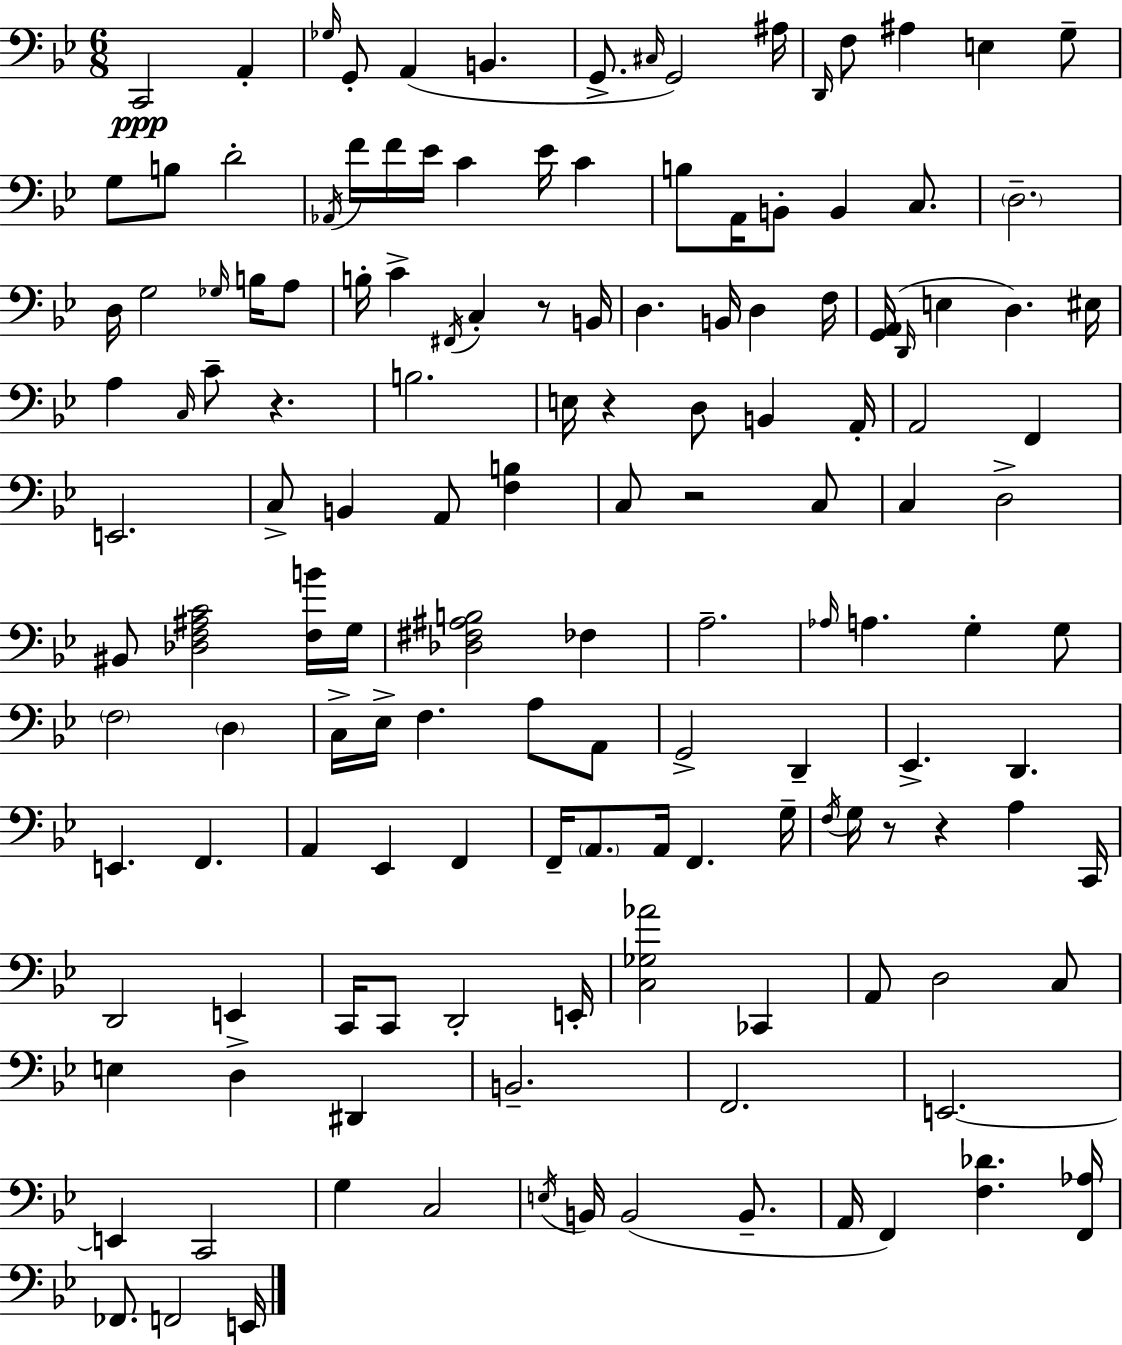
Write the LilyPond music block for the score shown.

{
  \clef bass
  \numericTimeSignature
  \time 6/8
  \key bes \major
  c,2\ppp a,4-. | \grace { ges16 } g,8-. a,4( b,4. | g,8.-> \grace { cis16 }) g,2 ais16 | \grace { d,16 } f8 ais4 e4 g8-- | \break g8 b8 d'2-. | \acciaccatura { aes,16 } f'16 f'16 ees'16 c'4 ees'16 c'4 | b8 a,16 b,8-. b,4 c8. | \parenthesize d2.-- | \break d16 g2 \grace { ges16 } b16 a8 | b16-. c'4-> \acciaccatura { fis,16 } c4-. r8 b,16 | d4. b,16 d4 f16 | <g, a,>16( \grace { d,16 } e4 d4.) eis16 | \break a4 \grace { c16 } c'8-- r4. | b2. | e16 r4 d8 b,4 a,16-. | a,2 f,4 | \break e,2. | c8-> b,4 a,8 <f b>4 | c8 r2 c8 | c4 d2-> | \break bis,8 <des f ais c'>2 <f b'>16 g16 | <des fis ais b>2 fes4 | a2.-- | \grace { aes16 } a4. g4-. g8 | \break \parenthesize f2 \parenthesize d4 | c16-> ees16-> f4. a8 a,8 | g,2-> d,4-- | ees,4.-> d,4. | \break e,4. f,4. | a,4 ees,4 f,4 | f,16-- \parenthesize a,8. a,16 f,4. g16-- | \acciaccatura { f16 } g16 r8 r4 a4 c,16 | \break d,2 e,4 | c,16 c,8 d,2-. e,16-. | <c ges aes'>2 ces,4 | a,8 d2 c8 | \break e4 d4-> dis,4 | b,2.-- | f,2. | e,2.~ | \break e,4 c,2 | g4 c2 | \acciaccatura { e16 } b,16 b,2( b,8.-- | a,16 f,4) <f des'>4. <f, aes>16 | \break fes,8. f,2 e,16 | \bar "|."
}